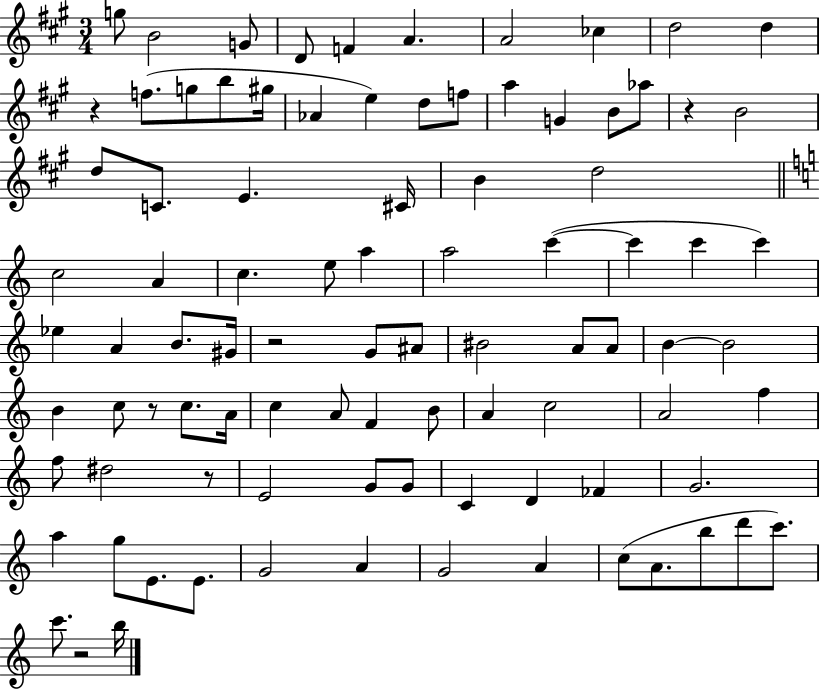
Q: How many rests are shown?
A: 6